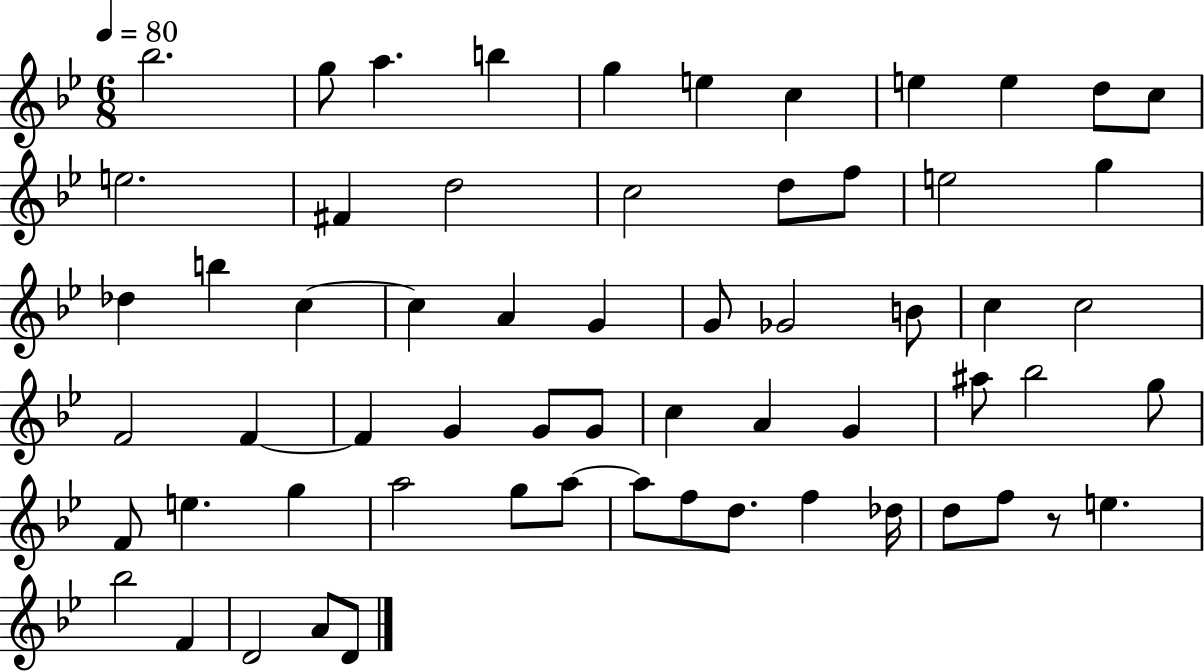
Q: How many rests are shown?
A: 1